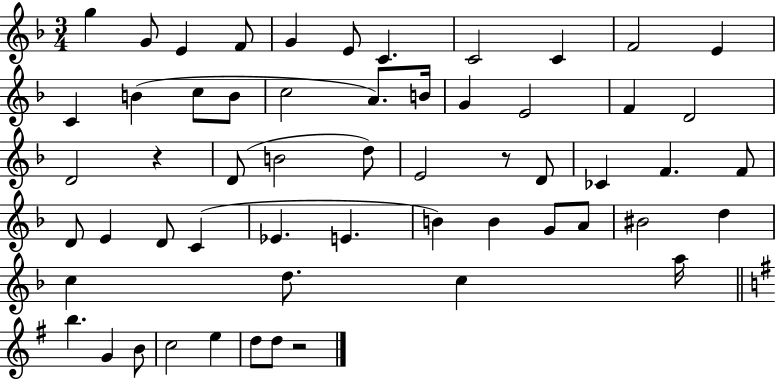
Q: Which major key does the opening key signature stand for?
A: F major